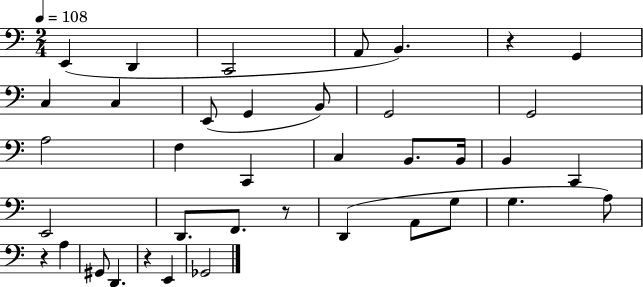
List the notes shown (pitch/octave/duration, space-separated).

E2/q D2/q C2/h A2/e B2/q. R/q G2/q C3/q C3/q E2/e G2/q B2/e G2/h G2/h A3/h F3/q C2/q C3/q B2/e. B2/s B2/q C2/q E2/h D2/e. F2/e. R/e D2/q A2/e G3/e G3/q. A3/e R/q A3/q G#2/e D2/q. R/q E2/q Gb2/h